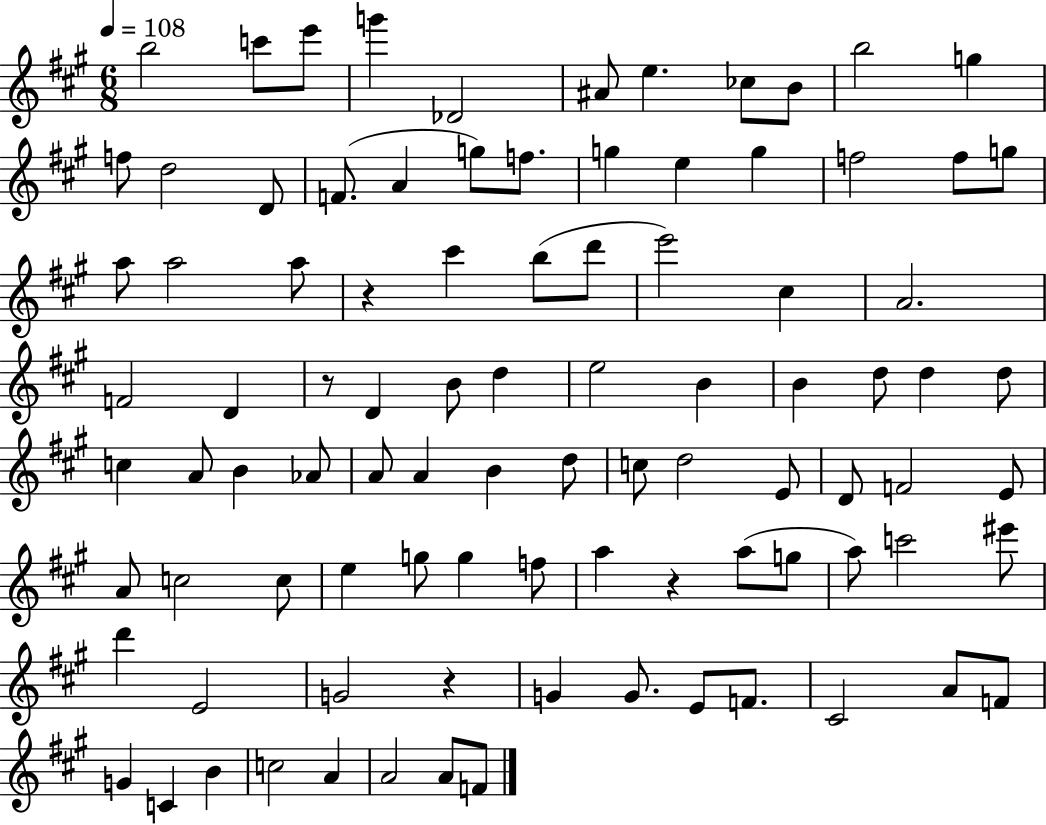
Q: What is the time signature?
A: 6/8